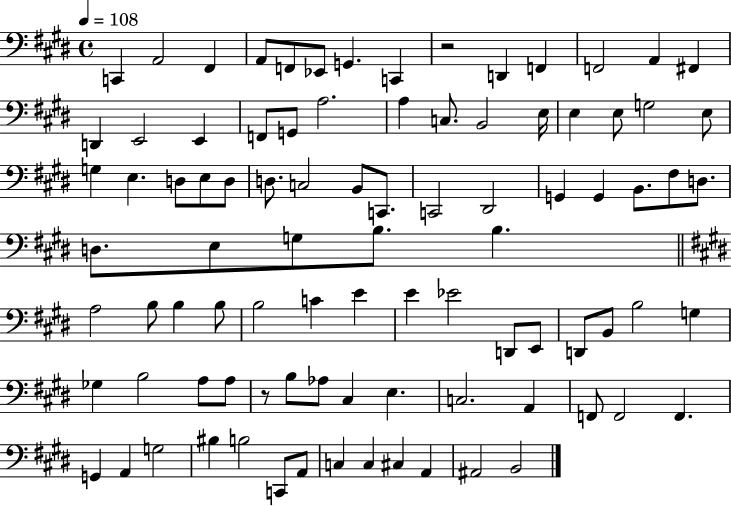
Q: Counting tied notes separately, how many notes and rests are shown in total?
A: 91